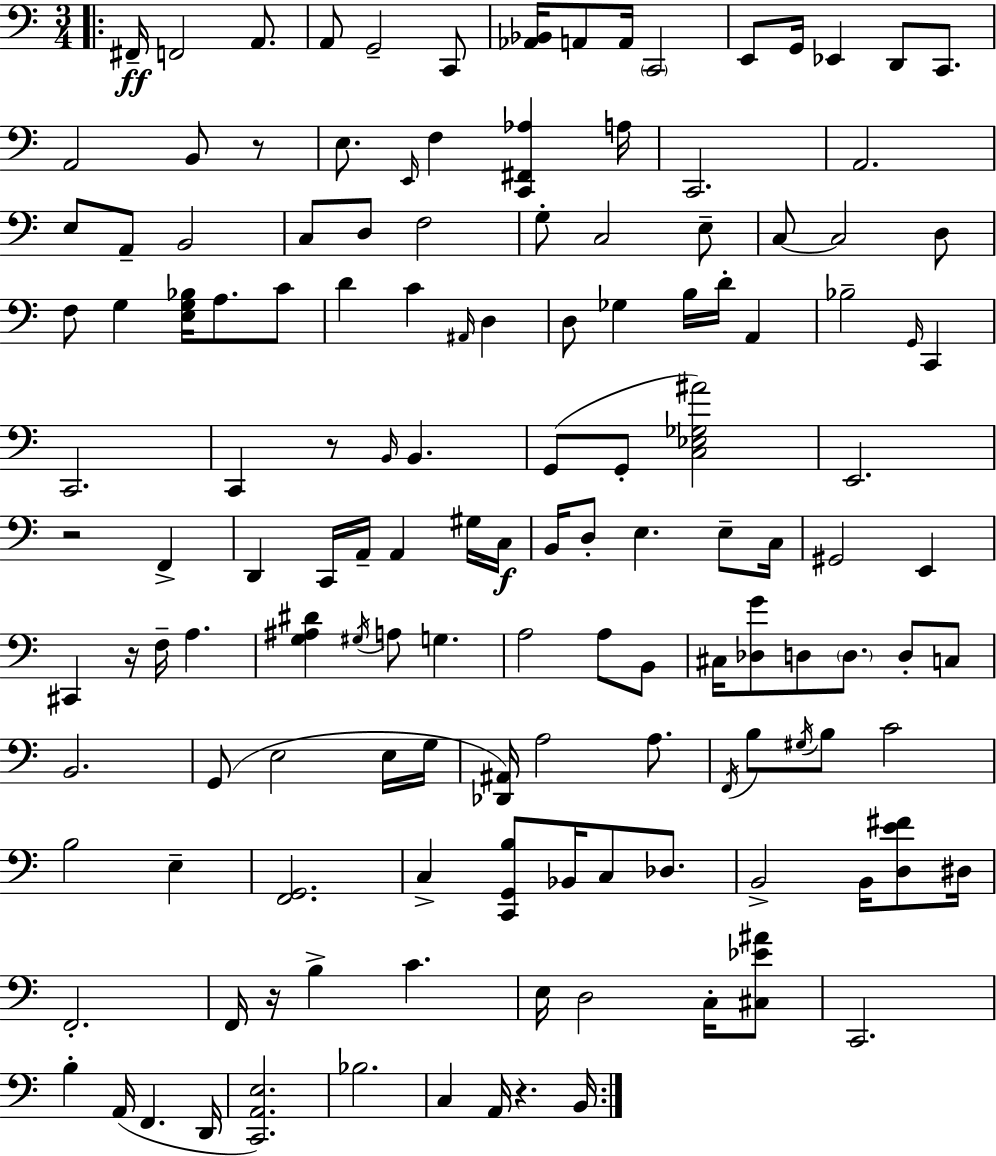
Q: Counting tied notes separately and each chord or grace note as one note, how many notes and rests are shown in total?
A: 140